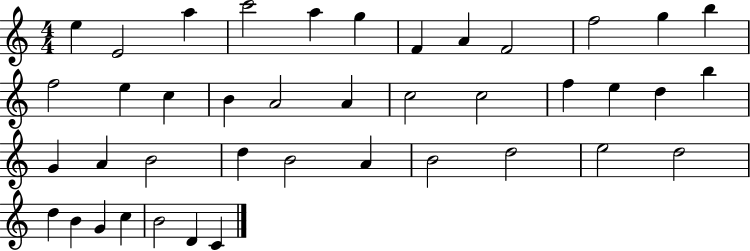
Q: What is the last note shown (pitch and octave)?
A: C4